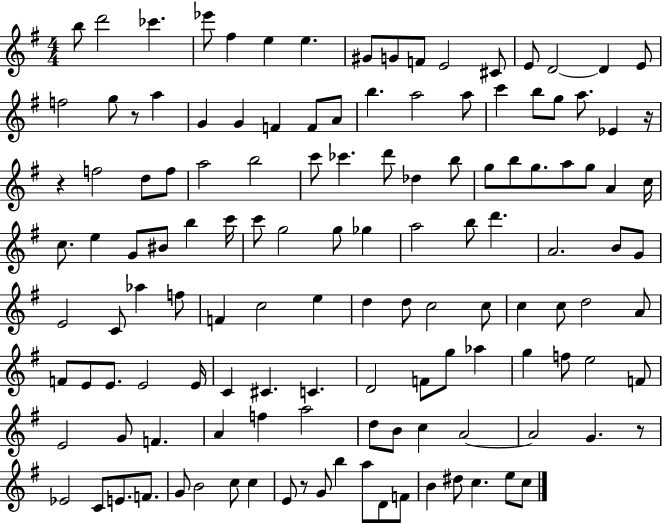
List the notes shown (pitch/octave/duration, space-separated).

B5/e D6/h Cb6/q. Eb6/e F#5/q E5/q E5/q. G#4/e G4/e F4/e E4/h C#4/e E4/e D4/h D4/q E4/e F5/h G5/e R/e A5/q G4/q G4/q F4/q F4/e A4/e B5/q. A5/h A5/e C6/q B5/e G5/e A5/e. Eb4/q R/s R/q F5/h D5/e F5/e A5/h B5/h C6/e Cb6/q. D6/e Db5/q B5/e G5/e B5/e G5/e. A5/e G5/e A4/q C5/s C5/e. E5/q G4/e B#4/e B5/q C6/s C6/e G5/h G5/e Gb5/q A5/h B5/e D6/q. A4/h. B4/e G4/e E4/h C4/e Ab5/q F5/e F4/q C5/h E5/q D5/q D5/e C5/h C5/e C5/q C5/e D5/h A4/e F4/e E4/e E4/e. E4/h E4/s C4/q C#4/q. C4/q. D4/h F4/e G5/e Ab5/q G5/q F5/e E5/h F4/e E4/h G4/e F4/q. A4/q F5/q A5/h D5/e B4/e C5/q A4/h A4/h G4/q. R/e Eb4/h C4/e E4/e. F4/e. G4/e B4/h C5/e C5/q E4/e R/e G4/e B5/q A5/e D4/e F4/e B4/q D#5/e C5/q. E5/e C5/e